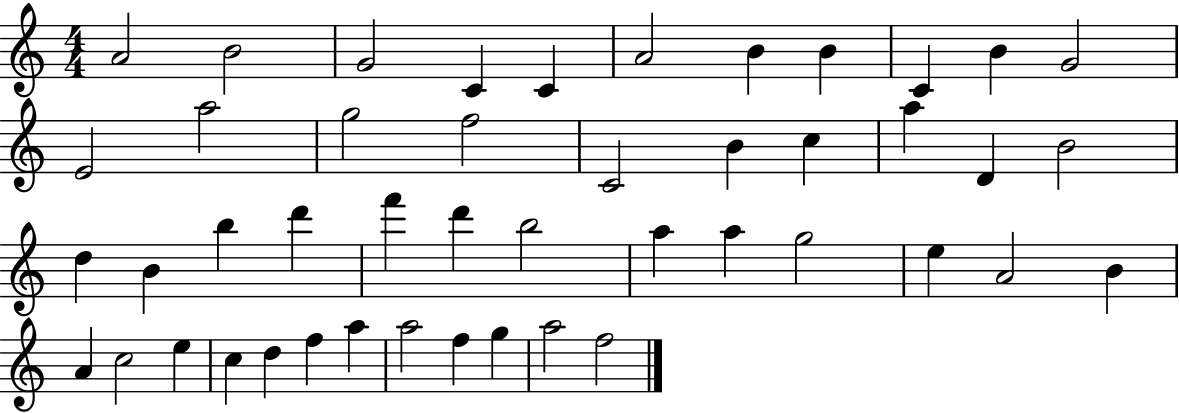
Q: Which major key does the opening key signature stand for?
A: C major